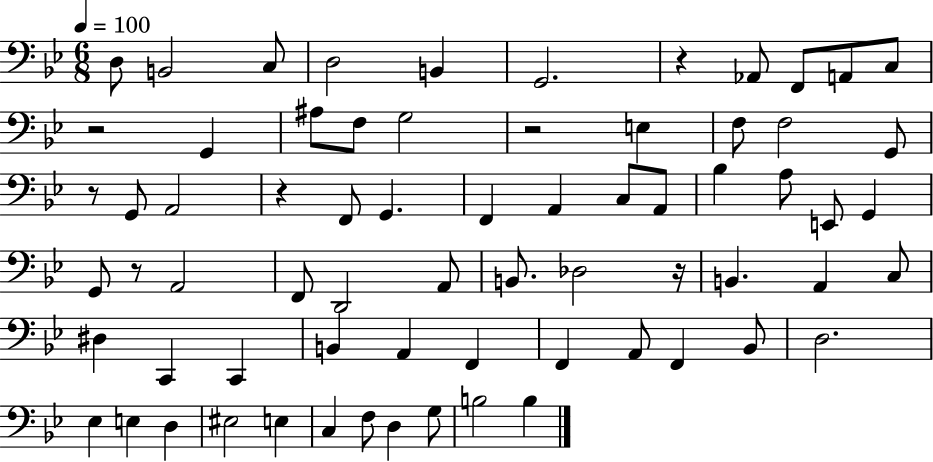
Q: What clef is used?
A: bass